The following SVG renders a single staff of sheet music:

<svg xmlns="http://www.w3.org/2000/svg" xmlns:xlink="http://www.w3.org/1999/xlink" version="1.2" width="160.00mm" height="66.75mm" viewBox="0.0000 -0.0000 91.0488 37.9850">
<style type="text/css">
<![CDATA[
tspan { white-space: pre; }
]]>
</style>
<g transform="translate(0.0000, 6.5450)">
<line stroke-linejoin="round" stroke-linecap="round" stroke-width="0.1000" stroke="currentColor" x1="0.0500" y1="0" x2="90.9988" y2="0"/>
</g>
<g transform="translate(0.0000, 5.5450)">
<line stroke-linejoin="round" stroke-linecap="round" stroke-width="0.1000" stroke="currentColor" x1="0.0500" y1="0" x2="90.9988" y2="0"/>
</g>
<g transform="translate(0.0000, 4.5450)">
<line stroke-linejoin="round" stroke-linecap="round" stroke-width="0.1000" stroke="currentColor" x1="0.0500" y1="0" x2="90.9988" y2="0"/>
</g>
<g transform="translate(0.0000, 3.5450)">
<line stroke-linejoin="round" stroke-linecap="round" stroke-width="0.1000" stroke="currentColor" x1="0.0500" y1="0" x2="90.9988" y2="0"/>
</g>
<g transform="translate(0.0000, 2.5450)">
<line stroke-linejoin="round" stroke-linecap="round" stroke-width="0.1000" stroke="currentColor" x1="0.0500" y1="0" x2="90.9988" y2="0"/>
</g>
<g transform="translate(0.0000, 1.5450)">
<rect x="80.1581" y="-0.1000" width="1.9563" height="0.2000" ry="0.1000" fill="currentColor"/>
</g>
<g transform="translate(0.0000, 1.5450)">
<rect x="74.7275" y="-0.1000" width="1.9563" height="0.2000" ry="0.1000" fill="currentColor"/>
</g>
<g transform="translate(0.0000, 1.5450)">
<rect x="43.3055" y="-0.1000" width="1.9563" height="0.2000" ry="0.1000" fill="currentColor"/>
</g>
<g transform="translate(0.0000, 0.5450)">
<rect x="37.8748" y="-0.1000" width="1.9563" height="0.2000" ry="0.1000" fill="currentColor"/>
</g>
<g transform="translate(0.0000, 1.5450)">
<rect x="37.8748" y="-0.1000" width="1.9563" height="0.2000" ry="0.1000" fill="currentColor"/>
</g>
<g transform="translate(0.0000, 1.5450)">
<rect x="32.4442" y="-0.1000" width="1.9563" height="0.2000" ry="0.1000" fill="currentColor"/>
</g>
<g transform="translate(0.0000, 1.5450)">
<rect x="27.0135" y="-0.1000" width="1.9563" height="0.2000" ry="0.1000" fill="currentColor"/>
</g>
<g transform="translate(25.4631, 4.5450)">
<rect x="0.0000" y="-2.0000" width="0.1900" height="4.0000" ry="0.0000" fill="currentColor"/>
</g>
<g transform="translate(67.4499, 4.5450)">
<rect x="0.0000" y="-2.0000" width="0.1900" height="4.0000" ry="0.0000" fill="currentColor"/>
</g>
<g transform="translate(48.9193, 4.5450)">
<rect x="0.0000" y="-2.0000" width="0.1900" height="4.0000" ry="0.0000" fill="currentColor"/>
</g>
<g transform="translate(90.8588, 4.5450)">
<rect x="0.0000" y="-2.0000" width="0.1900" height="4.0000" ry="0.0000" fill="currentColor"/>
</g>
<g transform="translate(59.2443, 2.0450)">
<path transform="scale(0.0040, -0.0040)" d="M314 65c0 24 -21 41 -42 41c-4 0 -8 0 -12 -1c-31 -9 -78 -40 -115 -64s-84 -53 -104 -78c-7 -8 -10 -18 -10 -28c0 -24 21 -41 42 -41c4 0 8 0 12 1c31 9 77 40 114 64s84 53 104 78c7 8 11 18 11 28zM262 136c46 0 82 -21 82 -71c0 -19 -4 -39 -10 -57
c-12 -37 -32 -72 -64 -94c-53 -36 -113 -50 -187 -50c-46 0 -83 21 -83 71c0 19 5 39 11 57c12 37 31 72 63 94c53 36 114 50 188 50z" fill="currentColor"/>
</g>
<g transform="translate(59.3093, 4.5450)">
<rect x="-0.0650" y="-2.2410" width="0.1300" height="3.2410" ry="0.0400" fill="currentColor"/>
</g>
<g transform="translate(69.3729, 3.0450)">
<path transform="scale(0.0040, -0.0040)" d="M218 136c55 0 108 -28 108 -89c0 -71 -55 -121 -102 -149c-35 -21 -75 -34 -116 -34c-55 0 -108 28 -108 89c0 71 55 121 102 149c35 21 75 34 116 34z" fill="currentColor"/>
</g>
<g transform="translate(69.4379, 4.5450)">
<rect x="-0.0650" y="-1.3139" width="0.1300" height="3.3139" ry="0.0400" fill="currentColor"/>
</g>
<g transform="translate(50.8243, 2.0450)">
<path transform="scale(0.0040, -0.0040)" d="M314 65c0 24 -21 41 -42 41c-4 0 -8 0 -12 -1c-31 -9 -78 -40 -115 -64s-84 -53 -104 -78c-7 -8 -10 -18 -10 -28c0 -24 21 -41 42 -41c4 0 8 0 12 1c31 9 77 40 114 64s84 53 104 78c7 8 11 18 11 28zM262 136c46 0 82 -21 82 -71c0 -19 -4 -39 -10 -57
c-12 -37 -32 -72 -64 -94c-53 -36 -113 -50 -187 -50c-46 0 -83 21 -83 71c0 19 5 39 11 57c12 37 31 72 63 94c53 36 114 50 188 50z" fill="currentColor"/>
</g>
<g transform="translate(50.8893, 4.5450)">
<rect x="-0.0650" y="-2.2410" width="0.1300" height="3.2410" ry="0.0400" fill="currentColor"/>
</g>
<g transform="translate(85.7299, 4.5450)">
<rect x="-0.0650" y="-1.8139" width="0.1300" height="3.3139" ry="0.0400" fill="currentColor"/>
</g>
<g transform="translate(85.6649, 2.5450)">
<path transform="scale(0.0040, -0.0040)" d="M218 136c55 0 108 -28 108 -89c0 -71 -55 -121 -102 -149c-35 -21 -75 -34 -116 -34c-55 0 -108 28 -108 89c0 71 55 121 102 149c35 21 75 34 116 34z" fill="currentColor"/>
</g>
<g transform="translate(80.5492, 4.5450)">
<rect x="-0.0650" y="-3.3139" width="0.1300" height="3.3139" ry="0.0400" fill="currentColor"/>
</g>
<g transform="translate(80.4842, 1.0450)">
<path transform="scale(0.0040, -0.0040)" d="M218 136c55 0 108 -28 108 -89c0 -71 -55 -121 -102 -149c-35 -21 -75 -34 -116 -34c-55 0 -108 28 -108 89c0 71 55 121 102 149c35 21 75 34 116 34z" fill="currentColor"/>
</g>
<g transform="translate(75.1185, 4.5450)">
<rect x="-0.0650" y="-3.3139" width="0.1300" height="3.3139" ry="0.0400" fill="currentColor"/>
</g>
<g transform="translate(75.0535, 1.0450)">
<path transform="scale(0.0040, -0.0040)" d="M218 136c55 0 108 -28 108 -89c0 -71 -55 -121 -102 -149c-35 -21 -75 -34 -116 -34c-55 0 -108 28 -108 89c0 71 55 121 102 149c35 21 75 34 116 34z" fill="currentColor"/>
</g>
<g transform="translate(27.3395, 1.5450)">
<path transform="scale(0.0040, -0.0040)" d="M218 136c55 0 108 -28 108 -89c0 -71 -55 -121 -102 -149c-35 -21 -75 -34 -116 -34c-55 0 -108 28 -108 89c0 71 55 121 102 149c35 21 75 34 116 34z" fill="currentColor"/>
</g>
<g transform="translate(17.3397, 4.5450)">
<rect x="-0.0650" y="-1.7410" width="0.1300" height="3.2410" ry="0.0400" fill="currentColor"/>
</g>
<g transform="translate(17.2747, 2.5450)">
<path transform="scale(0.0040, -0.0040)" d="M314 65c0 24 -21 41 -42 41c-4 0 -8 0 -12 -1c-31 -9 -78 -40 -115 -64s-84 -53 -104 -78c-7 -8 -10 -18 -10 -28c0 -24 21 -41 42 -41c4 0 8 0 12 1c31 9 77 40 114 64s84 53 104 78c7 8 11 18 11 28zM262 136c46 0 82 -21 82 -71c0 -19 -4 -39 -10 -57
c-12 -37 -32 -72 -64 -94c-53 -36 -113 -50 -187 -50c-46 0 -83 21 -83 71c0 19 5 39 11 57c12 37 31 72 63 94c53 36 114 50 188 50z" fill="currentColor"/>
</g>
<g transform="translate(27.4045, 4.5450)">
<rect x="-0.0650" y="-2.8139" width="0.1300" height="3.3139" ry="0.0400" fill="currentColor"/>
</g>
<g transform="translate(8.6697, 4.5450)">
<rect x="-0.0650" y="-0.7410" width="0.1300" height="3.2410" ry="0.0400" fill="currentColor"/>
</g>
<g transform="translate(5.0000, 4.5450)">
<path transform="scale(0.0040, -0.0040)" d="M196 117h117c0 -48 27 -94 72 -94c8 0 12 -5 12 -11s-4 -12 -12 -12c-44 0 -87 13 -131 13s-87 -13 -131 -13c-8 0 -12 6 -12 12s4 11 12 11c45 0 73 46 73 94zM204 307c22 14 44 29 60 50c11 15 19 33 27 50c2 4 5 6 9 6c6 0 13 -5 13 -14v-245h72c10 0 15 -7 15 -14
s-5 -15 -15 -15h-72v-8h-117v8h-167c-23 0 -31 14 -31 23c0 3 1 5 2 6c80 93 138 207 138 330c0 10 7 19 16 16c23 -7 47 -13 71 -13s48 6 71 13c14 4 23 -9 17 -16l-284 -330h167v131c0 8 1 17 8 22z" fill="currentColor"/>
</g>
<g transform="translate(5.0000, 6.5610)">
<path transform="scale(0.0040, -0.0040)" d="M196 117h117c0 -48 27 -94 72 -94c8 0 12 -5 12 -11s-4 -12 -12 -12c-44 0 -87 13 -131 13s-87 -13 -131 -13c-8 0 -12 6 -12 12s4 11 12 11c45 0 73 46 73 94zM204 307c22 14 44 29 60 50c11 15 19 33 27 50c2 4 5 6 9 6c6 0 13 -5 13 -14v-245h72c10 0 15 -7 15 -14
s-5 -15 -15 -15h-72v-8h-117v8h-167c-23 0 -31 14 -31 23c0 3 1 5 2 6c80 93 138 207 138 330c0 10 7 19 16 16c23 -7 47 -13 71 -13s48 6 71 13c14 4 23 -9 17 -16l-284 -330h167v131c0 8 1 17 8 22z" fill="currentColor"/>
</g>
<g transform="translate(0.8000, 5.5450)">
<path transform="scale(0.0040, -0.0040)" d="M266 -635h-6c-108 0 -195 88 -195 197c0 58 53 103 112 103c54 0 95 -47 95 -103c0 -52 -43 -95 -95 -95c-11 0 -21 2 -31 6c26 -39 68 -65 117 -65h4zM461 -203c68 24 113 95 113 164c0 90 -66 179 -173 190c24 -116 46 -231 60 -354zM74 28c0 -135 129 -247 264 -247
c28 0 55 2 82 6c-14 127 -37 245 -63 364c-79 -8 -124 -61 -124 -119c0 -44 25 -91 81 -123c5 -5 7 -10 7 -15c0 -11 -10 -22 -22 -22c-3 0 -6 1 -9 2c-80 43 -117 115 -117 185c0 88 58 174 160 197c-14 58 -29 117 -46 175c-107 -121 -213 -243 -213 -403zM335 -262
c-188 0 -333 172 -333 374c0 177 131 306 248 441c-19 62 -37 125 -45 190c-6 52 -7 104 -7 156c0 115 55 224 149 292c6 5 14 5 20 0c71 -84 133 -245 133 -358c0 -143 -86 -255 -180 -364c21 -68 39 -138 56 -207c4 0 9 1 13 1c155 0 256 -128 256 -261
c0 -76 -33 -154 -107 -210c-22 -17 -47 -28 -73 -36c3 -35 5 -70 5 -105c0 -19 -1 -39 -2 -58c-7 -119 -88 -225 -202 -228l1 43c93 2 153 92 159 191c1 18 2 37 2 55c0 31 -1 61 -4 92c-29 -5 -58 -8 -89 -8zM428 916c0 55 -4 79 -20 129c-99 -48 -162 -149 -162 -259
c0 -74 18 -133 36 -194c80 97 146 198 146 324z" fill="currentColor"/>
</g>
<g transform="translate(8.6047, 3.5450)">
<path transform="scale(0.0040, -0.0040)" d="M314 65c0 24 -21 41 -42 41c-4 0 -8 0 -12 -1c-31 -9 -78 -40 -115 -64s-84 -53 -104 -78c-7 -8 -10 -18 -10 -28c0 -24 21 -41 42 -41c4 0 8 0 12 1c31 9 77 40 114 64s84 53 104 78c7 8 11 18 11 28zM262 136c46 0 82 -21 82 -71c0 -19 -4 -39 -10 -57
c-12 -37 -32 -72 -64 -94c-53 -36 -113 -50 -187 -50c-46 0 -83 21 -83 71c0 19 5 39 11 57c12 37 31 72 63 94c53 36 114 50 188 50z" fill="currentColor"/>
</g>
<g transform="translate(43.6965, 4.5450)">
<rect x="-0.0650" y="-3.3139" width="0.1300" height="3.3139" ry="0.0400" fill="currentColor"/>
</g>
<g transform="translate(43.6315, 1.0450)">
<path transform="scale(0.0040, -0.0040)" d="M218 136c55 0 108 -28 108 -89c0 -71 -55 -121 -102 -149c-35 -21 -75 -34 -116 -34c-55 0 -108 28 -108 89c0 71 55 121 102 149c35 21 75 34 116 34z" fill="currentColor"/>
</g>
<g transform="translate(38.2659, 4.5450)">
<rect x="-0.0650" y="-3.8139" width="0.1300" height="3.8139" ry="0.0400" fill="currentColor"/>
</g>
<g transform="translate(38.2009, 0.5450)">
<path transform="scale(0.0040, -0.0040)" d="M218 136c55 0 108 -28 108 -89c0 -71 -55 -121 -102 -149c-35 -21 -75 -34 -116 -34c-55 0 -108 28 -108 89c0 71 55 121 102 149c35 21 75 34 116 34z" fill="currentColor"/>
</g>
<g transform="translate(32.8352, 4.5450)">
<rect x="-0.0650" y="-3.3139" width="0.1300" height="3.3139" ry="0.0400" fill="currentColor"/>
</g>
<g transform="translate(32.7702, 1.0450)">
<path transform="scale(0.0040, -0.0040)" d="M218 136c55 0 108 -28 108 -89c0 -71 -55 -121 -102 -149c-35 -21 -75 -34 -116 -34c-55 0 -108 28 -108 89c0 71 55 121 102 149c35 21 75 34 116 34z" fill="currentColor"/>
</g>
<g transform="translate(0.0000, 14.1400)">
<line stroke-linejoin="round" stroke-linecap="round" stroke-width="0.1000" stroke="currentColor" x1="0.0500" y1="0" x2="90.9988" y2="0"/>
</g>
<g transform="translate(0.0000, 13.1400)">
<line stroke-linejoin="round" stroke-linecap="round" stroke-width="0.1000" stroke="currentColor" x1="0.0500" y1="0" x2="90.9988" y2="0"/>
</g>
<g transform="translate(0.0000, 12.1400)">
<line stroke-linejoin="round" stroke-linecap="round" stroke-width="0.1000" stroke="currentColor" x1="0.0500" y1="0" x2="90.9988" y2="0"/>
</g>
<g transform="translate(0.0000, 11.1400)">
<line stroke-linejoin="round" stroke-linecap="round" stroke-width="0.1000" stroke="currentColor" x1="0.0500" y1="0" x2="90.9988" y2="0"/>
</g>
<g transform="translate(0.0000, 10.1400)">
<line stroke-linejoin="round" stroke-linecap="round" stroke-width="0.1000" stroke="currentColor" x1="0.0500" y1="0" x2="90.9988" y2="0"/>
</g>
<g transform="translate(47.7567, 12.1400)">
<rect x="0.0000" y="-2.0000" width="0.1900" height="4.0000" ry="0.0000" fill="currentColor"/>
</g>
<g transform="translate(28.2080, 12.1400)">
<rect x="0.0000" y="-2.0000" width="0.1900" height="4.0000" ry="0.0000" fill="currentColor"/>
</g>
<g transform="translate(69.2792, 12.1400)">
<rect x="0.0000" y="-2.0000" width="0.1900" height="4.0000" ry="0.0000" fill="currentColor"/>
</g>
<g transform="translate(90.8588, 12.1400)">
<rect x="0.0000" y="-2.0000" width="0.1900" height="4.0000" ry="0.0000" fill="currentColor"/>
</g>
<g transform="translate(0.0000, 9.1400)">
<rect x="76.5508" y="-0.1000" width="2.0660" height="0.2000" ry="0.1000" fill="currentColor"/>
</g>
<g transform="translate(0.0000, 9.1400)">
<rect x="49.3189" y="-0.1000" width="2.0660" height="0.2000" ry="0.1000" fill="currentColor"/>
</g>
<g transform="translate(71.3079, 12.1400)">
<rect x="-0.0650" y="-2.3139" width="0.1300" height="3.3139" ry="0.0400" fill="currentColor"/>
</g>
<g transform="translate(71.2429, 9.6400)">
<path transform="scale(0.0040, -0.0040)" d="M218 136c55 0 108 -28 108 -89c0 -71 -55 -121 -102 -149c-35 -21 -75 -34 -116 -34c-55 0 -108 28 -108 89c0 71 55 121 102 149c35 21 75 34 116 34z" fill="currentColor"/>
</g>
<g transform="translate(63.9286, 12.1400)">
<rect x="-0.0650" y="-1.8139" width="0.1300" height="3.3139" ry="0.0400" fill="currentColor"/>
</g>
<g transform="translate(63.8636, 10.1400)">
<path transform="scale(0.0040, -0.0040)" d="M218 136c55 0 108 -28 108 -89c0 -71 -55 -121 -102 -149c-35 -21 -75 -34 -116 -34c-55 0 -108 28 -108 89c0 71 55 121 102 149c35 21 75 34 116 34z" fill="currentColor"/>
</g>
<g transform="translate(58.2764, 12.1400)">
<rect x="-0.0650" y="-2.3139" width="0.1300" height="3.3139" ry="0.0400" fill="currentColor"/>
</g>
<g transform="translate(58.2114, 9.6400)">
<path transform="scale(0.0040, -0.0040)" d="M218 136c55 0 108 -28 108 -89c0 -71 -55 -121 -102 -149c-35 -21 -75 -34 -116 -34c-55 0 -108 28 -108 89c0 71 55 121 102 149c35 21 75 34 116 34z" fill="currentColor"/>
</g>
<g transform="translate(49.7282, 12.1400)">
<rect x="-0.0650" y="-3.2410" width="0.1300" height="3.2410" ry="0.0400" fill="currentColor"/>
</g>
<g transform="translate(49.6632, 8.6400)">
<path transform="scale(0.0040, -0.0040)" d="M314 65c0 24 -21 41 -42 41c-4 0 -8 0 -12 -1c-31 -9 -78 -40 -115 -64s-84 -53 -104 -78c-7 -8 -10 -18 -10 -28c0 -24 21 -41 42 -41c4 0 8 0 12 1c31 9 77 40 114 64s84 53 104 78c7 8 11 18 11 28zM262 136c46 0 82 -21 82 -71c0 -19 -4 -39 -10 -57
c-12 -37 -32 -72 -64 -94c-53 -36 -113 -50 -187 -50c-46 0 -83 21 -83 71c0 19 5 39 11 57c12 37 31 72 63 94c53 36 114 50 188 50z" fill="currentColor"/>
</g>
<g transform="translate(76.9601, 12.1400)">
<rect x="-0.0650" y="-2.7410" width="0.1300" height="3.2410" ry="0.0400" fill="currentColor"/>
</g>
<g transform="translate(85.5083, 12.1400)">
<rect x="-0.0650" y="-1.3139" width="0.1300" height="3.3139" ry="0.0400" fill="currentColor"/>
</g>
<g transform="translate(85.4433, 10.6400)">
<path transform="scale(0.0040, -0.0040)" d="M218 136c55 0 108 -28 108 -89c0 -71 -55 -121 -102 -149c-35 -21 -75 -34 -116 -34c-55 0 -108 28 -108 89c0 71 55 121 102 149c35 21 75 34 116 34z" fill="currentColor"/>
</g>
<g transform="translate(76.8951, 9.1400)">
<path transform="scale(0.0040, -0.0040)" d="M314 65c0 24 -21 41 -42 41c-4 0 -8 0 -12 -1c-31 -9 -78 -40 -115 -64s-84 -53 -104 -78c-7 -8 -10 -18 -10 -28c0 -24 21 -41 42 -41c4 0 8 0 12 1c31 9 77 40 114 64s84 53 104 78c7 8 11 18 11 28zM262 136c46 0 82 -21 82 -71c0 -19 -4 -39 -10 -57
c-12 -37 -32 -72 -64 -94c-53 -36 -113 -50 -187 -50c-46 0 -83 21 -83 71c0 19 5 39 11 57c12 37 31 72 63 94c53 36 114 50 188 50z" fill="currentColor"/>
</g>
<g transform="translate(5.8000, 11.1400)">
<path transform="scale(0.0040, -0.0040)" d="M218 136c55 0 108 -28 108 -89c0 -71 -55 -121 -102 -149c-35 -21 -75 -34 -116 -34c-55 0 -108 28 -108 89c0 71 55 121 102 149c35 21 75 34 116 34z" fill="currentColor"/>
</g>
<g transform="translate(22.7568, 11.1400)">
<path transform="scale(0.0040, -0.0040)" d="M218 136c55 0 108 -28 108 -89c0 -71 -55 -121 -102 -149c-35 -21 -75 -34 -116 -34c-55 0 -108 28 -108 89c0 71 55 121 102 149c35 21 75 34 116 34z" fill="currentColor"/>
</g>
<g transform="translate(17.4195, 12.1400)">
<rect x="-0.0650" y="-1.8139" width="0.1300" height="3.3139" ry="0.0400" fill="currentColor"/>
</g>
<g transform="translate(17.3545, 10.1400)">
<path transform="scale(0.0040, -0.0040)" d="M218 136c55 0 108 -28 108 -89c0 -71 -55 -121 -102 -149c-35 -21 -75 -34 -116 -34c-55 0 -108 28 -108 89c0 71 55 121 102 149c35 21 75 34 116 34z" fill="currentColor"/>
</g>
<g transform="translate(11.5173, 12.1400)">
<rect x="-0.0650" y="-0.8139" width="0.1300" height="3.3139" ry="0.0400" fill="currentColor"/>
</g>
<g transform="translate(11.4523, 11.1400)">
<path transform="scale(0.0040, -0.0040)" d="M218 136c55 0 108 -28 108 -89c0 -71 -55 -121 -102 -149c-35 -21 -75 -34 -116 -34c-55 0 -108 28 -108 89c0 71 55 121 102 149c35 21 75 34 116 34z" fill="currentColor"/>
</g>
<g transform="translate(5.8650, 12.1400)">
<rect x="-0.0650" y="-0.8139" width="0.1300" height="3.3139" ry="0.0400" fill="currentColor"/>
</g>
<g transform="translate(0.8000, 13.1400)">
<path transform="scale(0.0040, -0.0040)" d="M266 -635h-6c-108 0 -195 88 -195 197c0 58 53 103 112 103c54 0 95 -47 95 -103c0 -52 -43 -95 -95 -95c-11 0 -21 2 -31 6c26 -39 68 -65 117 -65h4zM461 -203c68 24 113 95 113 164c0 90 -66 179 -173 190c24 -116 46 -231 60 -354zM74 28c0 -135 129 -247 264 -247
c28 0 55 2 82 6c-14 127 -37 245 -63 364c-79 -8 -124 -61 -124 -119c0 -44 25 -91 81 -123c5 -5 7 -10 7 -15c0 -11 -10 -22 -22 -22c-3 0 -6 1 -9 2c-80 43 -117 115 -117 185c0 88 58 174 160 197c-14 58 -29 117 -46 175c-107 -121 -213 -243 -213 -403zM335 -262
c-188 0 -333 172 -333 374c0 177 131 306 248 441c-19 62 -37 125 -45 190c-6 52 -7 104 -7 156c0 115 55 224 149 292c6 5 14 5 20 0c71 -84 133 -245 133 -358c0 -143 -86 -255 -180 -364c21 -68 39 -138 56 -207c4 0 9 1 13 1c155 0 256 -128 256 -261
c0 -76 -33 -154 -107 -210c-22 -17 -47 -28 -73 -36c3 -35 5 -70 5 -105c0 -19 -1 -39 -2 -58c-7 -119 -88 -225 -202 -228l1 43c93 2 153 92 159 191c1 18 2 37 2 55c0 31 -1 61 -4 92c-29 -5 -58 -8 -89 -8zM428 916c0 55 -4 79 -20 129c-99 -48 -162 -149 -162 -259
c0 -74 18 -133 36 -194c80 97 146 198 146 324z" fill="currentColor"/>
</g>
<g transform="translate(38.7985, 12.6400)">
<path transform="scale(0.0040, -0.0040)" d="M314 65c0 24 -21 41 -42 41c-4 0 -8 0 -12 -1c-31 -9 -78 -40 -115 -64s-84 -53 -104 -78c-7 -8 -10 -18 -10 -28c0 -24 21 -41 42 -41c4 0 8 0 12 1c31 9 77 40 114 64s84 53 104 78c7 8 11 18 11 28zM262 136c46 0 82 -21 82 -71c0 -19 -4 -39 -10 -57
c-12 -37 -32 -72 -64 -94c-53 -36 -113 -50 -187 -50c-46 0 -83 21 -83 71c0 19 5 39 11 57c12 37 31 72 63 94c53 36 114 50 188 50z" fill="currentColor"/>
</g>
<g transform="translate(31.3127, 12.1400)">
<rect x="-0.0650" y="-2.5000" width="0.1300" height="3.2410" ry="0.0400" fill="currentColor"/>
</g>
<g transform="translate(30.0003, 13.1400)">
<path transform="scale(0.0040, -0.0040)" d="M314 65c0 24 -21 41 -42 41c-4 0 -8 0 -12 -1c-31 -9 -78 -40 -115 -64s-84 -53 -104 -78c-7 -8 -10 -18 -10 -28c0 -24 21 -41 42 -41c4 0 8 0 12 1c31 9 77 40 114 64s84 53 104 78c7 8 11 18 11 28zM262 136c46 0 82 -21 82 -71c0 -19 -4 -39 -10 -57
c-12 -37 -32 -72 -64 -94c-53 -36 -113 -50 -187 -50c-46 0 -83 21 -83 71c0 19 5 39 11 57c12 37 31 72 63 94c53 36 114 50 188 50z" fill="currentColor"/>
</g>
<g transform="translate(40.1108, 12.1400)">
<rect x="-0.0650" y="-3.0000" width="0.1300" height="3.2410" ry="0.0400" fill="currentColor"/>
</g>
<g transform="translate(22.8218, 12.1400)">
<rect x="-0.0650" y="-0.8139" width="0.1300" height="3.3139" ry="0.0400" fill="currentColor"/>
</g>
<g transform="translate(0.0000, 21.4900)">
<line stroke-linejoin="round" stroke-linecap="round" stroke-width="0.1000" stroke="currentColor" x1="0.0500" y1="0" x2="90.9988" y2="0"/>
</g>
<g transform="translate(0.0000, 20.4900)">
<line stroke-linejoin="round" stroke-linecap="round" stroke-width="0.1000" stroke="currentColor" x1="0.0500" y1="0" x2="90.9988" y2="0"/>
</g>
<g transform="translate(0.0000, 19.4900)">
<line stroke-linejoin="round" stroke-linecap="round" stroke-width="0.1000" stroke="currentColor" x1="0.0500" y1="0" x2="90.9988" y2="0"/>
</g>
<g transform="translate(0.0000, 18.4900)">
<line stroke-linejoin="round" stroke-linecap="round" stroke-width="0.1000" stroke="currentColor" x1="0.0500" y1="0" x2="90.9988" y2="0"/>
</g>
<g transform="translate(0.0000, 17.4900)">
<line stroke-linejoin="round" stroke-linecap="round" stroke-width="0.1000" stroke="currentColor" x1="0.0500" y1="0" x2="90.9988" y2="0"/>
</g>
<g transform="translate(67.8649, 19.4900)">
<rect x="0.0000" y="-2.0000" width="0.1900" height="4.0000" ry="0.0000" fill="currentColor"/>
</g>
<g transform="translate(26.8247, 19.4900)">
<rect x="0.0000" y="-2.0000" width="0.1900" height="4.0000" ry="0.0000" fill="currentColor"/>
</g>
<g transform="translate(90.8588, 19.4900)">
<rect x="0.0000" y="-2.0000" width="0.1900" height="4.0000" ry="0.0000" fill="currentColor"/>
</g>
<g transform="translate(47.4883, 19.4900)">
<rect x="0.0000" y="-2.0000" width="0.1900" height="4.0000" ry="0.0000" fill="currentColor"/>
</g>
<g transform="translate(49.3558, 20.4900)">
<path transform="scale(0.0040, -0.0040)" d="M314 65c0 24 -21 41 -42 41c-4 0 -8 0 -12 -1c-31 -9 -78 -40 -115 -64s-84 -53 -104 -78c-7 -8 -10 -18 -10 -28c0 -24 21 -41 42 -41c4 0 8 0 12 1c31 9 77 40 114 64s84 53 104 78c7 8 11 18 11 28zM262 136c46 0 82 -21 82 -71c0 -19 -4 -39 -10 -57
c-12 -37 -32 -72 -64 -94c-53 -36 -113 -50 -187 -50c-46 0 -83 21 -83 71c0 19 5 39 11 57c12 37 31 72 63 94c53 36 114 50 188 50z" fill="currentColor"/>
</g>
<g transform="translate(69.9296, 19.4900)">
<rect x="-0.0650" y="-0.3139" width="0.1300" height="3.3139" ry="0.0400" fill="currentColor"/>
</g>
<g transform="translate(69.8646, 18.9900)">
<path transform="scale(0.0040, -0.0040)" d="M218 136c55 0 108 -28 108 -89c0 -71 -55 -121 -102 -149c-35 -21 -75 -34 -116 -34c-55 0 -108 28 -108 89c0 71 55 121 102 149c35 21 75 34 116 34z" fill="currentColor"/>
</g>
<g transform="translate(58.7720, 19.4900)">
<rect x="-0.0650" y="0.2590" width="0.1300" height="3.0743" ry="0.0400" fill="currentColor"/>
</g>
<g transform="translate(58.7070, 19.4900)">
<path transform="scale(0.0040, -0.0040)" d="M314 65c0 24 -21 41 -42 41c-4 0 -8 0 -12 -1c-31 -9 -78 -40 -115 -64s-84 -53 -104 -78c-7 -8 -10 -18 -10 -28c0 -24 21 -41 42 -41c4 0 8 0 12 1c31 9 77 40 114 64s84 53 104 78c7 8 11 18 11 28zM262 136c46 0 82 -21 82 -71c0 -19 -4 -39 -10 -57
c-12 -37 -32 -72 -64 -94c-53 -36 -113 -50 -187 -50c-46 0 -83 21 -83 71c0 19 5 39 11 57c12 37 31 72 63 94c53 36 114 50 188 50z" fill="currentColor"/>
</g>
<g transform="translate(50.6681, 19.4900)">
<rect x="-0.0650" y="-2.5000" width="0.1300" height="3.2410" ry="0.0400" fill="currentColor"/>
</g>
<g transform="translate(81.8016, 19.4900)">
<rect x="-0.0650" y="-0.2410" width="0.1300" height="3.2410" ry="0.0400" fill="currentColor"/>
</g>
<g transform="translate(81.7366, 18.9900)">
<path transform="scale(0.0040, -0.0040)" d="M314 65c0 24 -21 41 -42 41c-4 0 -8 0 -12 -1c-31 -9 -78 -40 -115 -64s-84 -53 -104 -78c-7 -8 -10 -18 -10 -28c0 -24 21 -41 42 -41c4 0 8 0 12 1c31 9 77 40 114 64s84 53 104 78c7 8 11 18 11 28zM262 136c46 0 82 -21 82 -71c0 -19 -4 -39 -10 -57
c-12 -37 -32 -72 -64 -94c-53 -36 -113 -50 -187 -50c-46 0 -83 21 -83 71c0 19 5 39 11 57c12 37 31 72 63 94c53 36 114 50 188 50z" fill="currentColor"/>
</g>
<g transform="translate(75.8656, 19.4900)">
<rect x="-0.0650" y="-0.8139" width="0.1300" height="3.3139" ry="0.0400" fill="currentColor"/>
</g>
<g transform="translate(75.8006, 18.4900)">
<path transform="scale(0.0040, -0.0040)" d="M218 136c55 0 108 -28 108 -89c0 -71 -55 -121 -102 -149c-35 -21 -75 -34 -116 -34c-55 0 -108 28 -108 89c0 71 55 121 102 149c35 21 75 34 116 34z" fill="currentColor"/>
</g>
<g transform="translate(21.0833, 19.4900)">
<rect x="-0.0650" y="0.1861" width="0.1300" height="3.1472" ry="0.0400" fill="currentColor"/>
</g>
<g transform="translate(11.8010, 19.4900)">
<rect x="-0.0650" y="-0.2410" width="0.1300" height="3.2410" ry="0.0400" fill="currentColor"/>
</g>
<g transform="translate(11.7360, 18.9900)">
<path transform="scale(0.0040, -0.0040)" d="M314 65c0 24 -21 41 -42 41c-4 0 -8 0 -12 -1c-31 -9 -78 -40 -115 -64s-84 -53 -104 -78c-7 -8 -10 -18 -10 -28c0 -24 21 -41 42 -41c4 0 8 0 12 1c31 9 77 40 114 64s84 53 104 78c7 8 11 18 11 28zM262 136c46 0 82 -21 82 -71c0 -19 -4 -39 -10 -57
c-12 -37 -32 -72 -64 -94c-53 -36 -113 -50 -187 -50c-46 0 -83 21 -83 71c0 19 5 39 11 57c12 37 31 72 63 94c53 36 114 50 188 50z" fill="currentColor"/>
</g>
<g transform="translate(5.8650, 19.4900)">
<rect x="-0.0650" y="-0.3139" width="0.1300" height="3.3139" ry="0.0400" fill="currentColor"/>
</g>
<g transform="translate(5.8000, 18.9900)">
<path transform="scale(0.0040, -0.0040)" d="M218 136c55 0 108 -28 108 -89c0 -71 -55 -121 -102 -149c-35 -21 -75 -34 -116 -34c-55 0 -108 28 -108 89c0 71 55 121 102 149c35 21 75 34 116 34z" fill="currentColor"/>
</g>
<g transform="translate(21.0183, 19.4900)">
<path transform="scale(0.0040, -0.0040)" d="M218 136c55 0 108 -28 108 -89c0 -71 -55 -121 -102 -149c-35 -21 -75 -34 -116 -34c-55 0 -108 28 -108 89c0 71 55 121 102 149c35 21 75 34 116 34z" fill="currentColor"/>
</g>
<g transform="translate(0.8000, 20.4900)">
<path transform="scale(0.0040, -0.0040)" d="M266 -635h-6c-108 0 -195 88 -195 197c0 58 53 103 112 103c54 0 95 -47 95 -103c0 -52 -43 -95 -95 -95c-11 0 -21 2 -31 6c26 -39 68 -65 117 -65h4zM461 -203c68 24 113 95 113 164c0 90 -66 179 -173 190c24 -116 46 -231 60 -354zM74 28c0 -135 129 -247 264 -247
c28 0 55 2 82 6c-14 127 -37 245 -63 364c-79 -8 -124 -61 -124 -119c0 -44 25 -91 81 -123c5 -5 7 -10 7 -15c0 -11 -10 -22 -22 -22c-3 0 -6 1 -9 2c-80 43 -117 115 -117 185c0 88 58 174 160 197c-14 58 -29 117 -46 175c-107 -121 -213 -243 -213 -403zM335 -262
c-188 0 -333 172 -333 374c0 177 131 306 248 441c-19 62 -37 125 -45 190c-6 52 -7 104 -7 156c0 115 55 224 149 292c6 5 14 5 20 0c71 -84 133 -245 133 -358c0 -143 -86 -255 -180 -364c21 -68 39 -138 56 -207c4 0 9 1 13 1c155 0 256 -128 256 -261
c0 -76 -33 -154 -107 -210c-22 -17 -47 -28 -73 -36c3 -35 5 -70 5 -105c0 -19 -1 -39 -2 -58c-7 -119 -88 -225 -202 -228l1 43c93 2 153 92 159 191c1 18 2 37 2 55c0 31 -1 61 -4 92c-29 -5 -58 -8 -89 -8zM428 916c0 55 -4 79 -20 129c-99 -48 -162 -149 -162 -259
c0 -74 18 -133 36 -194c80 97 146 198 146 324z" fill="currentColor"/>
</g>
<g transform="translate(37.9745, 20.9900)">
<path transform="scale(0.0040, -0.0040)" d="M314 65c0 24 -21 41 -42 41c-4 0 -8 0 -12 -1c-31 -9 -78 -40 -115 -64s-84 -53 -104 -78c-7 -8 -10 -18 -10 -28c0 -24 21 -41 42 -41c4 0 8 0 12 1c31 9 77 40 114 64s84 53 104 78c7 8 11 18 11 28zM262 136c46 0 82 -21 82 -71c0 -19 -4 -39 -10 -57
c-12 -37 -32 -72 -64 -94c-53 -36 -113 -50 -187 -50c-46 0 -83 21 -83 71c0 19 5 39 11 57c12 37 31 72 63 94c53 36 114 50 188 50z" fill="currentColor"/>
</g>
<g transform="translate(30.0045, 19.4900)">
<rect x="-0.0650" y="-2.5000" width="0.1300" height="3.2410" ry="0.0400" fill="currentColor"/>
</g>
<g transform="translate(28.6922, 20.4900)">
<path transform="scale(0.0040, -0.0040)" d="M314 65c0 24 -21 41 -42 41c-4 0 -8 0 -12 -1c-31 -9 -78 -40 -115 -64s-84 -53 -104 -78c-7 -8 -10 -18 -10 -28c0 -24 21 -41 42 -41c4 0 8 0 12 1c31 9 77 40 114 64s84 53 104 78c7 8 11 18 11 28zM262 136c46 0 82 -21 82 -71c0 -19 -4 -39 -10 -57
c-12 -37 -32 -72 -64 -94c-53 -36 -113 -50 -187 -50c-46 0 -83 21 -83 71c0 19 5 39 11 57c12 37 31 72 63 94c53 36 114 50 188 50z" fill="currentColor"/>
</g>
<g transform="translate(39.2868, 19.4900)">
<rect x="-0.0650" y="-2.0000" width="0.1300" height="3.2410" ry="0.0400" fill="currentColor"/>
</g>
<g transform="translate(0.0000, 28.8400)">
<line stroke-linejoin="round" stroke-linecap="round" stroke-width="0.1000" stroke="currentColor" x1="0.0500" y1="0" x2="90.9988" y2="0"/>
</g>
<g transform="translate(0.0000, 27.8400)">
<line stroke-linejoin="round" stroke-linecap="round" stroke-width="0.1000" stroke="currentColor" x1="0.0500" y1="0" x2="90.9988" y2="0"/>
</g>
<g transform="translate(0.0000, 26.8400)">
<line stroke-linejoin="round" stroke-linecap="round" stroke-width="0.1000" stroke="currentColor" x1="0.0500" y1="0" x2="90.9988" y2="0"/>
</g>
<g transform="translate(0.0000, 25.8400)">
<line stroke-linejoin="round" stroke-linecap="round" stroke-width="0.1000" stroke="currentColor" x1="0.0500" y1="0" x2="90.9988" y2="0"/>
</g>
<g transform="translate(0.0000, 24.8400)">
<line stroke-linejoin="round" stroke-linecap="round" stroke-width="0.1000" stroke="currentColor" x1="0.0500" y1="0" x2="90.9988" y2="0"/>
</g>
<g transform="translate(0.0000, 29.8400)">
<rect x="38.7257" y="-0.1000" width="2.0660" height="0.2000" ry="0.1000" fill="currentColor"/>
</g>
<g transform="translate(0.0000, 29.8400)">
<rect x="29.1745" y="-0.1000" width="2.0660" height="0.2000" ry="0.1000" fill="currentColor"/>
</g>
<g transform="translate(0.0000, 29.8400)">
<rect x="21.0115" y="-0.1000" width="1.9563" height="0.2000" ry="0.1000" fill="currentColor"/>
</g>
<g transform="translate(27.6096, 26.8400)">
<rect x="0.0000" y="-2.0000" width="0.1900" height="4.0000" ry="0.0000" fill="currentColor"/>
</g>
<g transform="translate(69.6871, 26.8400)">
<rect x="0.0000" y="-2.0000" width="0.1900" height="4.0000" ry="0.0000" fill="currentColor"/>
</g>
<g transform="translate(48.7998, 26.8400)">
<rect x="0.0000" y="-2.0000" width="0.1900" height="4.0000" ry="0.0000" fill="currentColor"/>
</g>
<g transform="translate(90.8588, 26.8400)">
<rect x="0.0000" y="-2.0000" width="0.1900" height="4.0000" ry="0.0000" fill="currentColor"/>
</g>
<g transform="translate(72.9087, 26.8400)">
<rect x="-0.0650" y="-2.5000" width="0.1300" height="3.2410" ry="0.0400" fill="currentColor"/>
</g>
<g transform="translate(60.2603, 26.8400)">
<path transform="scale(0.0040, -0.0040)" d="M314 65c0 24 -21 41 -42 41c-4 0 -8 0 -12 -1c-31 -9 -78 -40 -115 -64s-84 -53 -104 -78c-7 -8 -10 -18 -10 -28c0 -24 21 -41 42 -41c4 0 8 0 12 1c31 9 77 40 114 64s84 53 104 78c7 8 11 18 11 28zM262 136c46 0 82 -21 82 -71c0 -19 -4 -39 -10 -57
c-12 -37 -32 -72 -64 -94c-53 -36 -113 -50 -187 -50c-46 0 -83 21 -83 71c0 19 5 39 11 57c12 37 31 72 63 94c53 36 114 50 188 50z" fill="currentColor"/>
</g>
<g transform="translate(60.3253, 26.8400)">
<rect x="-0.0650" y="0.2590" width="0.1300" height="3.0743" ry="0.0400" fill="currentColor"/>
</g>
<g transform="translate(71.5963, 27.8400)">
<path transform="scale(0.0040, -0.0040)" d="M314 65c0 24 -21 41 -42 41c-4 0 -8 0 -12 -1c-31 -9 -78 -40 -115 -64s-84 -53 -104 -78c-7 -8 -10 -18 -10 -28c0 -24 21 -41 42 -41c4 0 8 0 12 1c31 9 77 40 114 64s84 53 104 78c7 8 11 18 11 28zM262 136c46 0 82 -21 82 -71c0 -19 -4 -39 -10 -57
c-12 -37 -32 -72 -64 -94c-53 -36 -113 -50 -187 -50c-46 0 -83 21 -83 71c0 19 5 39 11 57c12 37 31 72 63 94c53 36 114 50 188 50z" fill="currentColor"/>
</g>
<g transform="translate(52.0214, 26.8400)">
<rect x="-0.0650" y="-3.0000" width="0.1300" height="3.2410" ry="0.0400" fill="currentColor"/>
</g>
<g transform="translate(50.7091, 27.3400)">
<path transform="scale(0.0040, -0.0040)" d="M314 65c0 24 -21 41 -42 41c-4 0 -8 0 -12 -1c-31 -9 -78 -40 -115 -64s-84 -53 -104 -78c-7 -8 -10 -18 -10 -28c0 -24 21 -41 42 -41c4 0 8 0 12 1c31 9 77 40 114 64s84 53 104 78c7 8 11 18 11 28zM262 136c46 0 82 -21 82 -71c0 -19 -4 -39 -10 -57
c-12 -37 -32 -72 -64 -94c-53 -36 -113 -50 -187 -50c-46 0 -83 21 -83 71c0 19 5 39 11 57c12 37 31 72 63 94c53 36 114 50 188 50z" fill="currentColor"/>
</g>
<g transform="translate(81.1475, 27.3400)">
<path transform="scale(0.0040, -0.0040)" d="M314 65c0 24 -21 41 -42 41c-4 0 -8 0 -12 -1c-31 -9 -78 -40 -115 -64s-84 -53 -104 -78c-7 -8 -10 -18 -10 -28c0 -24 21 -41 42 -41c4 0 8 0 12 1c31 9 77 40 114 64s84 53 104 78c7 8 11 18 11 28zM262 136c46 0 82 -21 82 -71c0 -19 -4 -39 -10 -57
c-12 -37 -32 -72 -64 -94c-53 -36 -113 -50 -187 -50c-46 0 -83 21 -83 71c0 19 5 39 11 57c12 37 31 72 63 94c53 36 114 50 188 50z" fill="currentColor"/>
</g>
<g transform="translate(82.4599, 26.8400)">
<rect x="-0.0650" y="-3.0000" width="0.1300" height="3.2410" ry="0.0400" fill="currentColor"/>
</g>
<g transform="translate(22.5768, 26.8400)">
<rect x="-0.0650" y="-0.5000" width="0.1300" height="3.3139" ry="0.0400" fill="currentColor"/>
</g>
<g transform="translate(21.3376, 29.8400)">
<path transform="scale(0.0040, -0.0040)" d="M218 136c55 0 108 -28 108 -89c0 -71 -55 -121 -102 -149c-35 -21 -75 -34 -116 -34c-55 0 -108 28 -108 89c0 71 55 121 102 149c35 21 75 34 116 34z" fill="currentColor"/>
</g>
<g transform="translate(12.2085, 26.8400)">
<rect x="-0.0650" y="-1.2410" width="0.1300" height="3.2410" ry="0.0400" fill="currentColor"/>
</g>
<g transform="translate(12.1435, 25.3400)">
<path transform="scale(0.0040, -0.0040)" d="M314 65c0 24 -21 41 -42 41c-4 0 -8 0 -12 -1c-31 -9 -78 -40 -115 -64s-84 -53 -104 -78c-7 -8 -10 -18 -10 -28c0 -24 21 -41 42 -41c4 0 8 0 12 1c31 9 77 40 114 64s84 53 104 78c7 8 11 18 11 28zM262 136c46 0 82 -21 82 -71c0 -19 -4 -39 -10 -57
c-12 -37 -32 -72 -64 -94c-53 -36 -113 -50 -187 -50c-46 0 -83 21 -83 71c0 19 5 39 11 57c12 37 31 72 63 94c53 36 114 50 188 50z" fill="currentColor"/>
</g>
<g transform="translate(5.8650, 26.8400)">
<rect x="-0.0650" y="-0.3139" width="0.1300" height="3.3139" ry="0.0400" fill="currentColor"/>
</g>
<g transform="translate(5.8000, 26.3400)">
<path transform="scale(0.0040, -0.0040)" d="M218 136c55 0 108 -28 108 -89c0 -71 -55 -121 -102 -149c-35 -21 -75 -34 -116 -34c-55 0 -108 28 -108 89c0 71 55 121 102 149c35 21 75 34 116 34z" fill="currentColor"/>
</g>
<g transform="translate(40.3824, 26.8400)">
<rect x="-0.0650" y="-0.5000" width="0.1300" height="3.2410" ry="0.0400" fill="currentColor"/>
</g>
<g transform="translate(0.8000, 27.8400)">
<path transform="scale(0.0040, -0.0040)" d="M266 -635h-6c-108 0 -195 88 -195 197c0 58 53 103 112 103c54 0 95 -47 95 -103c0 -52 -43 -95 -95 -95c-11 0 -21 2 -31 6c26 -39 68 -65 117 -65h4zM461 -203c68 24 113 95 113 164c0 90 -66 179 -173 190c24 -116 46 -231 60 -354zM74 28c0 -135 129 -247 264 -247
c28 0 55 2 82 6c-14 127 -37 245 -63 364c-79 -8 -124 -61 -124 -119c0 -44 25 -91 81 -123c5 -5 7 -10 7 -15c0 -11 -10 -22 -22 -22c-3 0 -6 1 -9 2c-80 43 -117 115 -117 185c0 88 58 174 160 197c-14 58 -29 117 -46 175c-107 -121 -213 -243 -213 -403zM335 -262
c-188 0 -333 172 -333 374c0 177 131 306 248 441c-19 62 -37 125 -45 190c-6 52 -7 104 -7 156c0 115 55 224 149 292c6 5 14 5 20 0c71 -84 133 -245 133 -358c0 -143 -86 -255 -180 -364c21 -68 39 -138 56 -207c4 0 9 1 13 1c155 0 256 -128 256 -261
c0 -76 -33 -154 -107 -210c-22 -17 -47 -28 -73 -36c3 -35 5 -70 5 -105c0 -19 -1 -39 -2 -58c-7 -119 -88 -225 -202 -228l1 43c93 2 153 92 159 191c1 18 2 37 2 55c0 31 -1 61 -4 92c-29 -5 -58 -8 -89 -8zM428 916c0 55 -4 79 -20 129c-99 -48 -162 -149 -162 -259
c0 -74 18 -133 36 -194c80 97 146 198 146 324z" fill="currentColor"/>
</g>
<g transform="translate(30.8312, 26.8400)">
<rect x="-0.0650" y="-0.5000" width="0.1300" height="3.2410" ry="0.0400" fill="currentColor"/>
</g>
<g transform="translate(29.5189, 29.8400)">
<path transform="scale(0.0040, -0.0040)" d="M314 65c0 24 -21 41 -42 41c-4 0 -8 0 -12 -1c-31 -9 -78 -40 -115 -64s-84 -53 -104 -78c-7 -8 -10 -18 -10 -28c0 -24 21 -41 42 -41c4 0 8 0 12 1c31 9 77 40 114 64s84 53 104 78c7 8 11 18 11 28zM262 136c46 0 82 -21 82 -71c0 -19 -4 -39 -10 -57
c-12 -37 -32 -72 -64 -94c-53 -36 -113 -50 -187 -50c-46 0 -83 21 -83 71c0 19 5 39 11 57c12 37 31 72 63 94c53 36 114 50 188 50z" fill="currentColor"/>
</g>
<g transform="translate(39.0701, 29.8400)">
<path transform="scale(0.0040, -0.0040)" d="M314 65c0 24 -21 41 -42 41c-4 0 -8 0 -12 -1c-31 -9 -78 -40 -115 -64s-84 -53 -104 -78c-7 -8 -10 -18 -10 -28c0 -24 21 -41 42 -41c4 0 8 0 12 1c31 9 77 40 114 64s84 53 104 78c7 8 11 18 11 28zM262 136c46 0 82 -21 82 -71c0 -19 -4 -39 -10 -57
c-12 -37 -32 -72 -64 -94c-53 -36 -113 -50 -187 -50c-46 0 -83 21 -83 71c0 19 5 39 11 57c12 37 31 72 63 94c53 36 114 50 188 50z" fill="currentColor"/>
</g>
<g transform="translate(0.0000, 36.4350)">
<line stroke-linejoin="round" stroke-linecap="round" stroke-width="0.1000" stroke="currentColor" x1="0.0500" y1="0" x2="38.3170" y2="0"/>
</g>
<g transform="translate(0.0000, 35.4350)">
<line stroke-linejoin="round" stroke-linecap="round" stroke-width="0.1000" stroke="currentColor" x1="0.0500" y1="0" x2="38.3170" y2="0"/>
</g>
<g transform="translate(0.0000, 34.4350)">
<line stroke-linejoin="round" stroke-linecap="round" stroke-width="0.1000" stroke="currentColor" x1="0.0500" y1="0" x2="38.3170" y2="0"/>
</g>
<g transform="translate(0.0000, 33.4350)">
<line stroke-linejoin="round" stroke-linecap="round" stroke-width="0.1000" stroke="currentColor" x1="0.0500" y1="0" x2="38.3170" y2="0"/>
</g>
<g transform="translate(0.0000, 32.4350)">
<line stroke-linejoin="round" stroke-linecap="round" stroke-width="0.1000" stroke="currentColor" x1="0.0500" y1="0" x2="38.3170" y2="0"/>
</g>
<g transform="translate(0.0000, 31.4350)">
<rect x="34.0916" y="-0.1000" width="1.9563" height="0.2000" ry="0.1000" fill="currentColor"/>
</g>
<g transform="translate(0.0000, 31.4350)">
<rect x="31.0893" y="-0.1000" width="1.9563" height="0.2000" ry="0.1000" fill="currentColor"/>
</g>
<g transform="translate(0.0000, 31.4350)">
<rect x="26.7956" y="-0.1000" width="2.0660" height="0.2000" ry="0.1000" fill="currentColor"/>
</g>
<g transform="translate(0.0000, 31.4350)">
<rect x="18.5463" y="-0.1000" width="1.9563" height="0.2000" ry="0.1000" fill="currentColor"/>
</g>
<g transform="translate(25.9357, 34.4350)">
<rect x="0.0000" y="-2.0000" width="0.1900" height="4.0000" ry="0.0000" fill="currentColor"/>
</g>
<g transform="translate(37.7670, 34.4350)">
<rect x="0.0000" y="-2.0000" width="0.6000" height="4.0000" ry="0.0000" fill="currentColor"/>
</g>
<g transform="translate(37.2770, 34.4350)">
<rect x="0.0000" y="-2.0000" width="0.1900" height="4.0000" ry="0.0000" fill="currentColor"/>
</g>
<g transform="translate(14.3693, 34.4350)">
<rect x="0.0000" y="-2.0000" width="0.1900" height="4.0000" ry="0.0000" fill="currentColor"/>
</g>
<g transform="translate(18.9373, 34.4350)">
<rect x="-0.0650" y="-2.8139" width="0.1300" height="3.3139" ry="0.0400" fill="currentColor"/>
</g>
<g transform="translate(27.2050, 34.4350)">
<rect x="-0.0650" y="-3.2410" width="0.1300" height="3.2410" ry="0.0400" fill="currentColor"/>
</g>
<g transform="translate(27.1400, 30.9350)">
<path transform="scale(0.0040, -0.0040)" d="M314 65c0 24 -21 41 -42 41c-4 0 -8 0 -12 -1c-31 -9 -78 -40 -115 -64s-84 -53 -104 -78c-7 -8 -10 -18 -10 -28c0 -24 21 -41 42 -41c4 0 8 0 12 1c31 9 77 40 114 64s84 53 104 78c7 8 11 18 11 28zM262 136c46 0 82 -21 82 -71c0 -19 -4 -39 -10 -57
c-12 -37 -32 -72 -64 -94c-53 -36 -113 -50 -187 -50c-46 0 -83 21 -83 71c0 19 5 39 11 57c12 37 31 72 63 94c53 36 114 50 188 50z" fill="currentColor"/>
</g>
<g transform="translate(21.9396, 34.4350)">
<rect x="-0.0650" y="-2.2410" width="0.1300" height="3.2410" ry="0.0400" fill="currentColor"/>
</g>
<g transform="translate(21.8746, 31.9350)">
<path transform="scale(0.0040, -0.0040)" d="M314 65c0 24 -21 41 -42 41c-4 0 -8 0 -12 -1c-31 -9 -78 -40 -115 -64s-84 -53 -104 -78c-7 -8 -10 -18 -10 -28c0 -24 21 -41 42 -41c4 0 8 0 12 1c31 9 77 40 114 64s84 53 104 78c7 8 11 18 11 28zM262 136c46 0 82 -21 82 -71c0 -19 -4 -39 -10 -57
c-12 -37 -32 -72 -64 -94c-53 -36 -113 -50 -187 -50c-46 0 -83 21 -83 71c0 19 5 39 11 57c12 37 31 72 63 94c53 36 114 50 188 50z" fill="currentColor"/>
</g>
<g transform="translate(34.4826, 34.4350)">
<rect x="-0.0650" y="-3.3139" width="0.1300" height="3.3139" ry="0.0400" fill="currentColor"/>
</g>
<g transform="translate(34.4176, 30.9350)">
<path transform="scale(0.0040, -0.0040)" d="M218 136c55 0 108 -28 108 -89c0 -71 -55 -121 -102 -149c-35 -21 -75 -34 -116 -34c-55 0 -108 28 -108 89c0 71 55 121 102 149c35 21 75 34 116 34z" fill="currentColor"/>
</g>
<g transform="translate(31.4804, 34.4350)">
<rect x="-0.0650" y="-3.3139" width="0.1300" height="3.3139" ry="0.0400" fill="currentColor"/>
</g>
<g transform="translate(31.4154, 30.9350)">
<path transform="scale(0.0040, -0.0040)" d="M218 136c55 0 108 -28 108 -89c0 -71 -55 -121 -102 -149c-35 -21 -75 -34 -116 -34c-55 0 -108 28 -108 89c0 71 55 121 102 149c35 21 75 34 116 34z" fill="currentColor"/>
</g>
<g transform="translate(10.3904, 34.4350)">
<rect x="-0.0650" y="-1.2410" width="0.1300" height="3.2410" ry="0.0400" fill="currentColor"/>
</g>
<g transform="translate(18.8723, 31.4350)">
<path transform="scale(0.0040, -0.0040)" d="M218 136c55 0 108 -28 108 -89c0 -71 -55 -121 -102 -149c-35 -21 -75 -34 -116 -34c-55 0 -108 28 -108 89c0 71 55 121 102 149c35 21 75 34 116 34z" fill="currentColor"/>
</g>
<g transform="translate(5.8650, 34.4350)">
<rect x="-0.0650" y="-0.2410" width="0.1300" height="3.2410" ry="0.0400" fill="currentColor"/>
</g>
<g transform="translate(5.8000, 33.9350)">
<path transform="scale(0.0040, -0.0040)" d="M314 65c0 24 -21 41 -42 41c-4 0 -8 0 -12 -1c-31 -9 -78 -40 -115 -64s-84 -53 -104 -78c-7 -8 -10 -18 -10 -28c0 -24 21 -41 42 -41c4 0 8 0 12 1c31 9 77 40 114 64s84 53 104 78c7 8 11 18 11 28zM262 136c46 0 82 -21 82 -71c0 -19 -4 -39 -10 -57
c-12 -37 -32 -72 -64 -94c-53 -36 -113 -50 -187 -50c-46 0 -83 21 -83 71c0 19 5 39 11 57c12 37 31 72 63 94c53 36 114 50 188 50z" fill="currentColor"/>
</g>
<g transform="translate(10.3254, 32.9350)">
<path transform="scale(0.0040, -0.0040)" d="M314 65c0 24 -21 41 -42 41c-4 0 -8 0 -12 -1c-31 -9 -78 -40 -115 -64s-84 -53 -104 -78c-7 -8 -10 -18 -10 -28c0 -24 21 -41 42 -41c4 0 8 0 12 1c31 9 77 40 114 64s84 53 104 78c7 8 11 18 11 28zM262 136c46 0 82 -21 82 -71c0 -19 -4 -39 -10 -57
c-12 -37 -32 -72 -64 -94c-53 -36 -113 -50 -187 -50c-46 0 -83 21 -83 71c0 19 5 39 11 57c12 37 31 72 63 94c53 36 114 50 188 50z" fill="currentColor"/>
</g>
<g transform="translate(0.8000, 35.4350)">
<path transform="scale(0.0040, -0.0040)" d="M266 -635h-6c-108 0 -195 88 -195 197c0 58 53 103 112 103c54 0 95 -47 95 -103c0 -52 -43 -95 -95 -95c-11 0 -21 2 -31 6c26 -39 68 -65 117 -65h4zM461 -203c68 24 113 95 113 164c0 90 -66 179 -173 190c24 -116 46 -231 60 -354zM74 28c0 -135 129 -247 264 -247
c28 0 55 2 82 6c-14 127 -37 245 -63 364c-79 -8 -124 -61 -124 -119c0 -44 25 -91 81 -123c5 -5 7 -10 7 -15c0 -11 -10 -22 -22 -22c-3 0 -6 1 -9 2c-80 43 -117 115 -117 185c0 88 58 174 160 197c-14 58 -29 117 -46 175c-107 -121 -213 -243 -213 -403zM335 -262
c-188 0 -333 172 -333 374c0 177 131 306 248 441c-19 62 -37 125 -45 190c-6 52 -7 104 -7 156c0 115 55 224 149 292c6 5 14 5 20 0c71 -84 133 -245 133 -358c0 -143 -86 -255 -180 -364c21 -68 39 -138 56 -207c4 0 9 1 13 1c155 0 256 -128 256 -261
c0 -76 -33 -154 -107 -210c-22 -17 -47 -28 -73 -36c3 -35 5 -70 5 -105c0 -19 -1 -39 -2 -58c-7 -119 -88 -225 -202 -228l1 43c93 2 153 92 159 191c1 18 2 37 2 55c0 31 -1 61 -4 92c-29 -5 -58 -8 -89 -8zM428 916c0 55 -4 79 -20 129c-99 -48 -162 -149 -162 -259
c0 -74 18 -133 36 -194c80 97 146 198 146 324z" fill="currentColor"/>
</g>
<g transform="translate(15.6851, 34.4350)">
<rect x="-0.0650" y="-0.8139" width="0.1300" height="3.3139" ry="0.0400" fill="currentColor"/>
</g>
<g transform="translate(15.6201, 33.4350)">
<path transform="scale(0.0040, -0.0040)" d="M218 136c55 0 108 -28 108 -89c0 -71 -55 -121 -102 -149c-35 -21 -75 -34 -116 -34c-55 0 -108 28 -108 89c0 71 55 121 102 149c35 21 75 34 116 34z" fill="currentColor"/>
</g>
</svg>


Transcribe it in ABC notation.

X:1
T:
M:4/4
L:1/8
K:C
d4 f4 | a2 b2 c'2 b2 | g4 g4 | e2 b2 b2 f2 |
d2 d2 f2 d2 | G4 A4 | b4 g2 f2 | g2 a4 e2 |
c2 c4 B2 | G4 F4 | G4 B4 | c2 d2 c4 |
c2 e4 C2 | C4 C4 | A4 B4 | G4 A4 |
c4 e4 | d2 a2 g4 | b4 b2 b2 |]